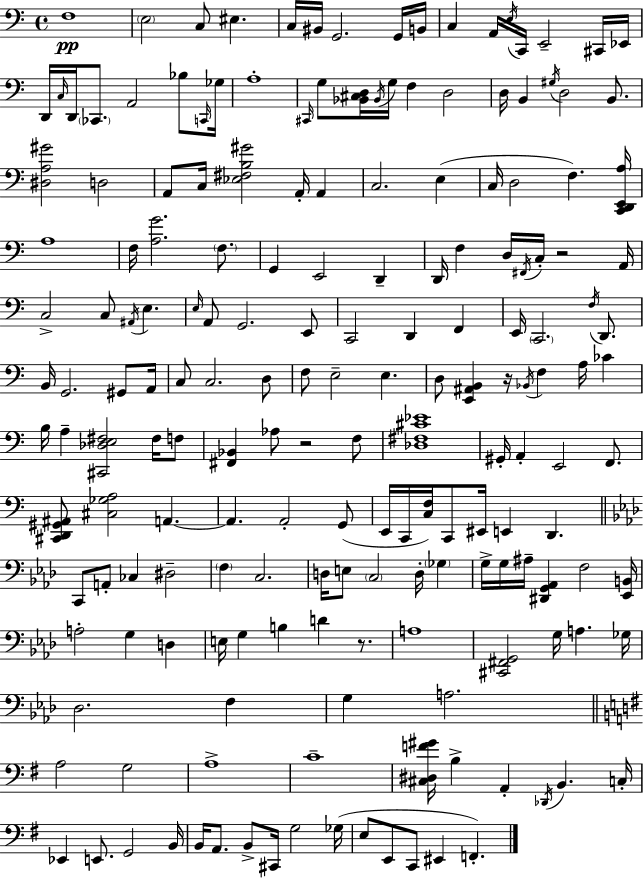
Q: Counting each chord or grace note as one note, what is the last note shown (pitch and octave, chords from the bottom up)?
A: F2